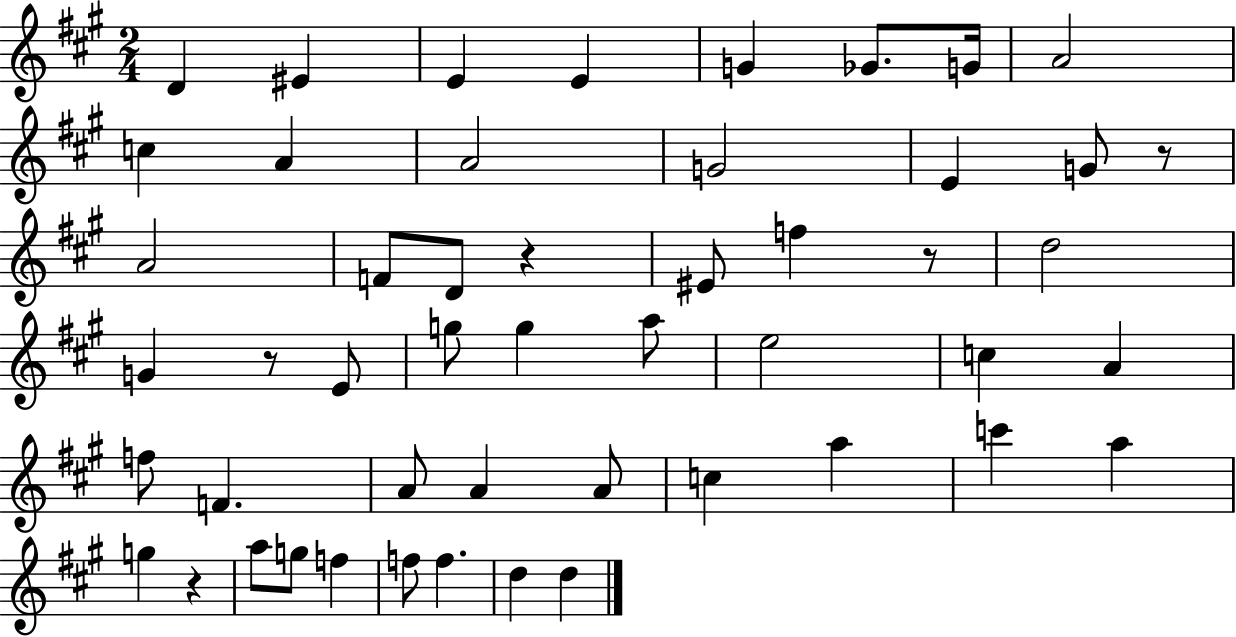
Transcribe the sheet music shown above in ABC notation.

X:1
T:
M:2/4
L:1/8
K:A
D2 ^E2 | E2 E2 | =G2 _G3/2 =G/2 | A4 |
=c2 A2 | A4 | =G4 | E2 =G z |
A4 | =F D z2 | ^E =f2 z | d4 |
=G2 z E | =g =g2 a | e4 | =c2 A2 |
=f =F3 | A A2 A | =c2 a2 | =c'2 a2 |
=g2 z2 | a =g =f2 | =f =f3 | d2 d2 |]